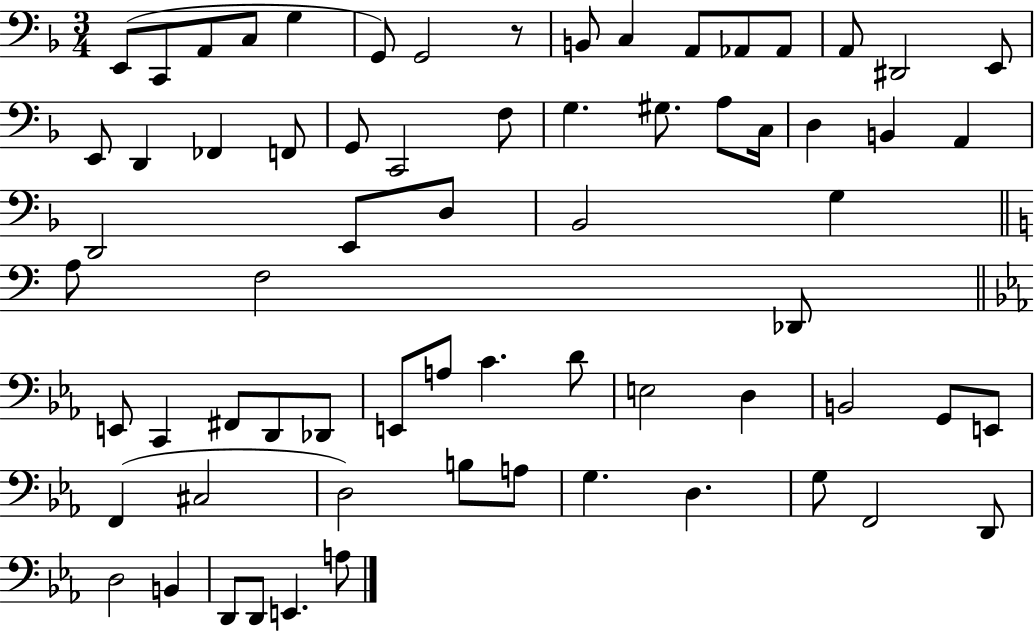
X:1
T:
M:3/4
L:1/8
K:F clef=bass
(E,, C,, A,, C, G,2 | G,,) G,,4 z | =B,, C,2 A,, _A,, _A,, | A,, ^D,,4 E,, |
E,, D,,2 _F,,2 =F,, | G,, C,,4 F, | G,3 ^G,3/2 A, C,/2 | D,2 =B,,2 A,,2 |
D,,4 E,, D, | B,,4 G,2 ||
K:C clef=bass
A, F,4 _D,, ||
K:Eb clef=bass
=E,, C,,2 ^F,, D,, _D,, | =E,, =A, C3 D | =E,4 D,2 | =B,,4 G,, =E,, |
(F,,2 ^C,4 | D,4) =B, =A, | G,3 D,3 | G, F,,4 D,, |
D,4 =B,,2 | D,, D,, =E,,3 =A, |]